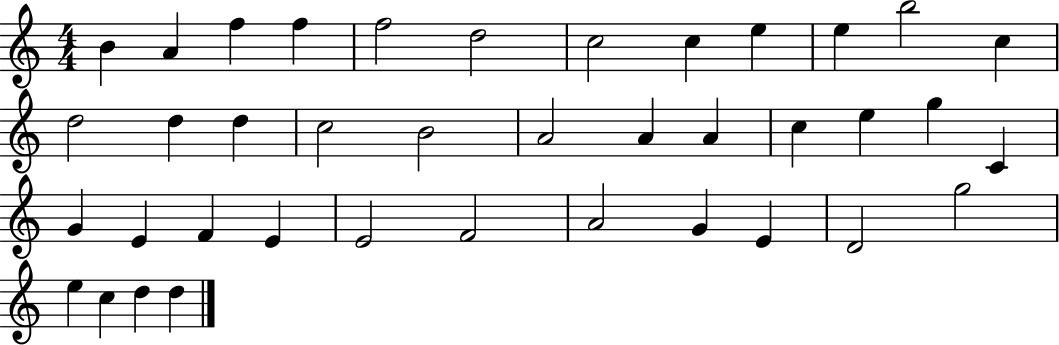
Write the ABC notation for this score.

X:1
T:
M:4/4
L:1/8
K:C
B2 A2 f2 f2 | f4 d4 | c4 c2 e2 | e2 b4 c2 |
d4 d2 d2 | c4 B4 | A4 A2 A2 | c2 e2 g2 C2 |
G2 E2 F2 E2 | E4 F4 | A4 G2 E2 | D4 g4 |
e2 c2 d2 d2 |]